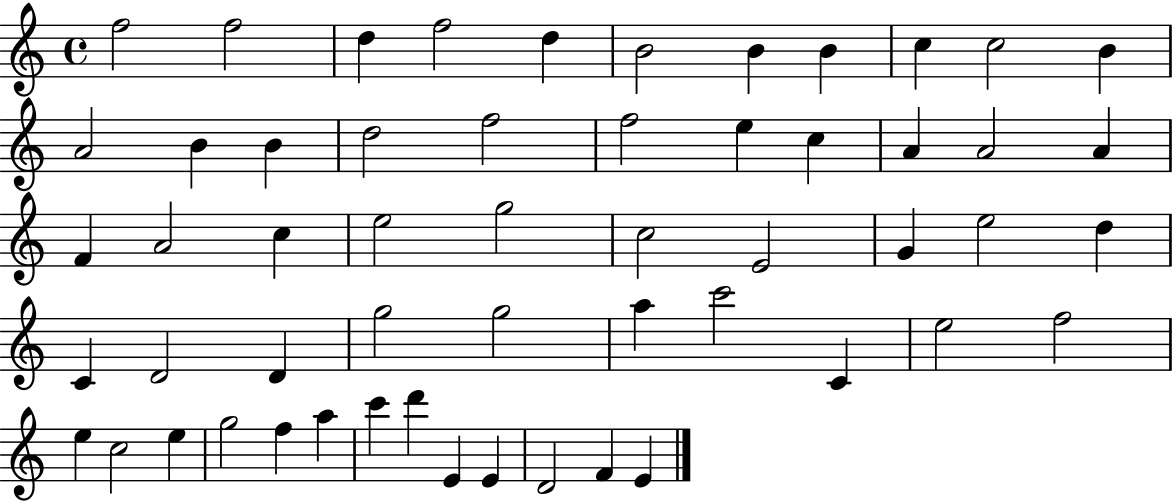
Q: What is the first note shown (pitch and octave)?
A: F5